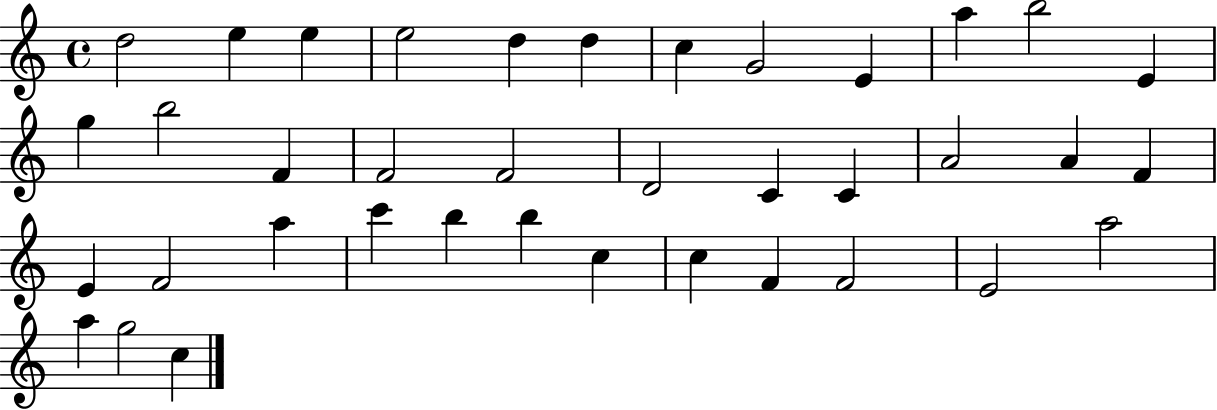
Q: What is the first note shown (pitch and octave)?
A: D5